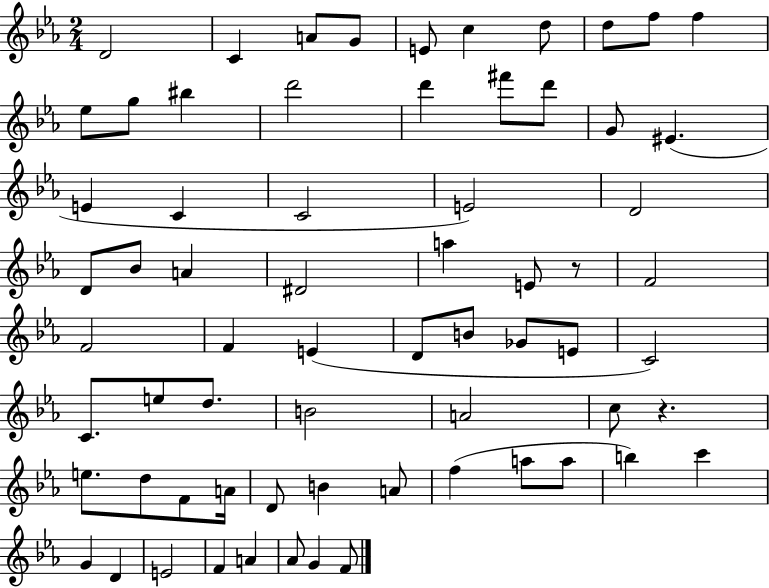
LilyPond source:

{
  \clef treble
  \numericTimeSignature
  \time 2/4
  \key ees \major
  d'2 | c'4 a'8 g'8 | e'8 c''4 d''8 | d''8 f''8 f''4 | \break ees''8 g''8 bis''4 | d'''2 | d'''4 fis'''8 d'''8 | g'8 eis'4.( | \break e'4 c'4 | c'2 | e'2) | d'2 | \break d'8 bes'8 a'4 | dis'2 | a''4 e'8 r8 | f'2 | \break f'2 | f'4 e'4( | d'8 b'8 ges'8 e'8 | c'2) | \break c'8. e''8 d''8. | b'2 | a'2 | c''8 r4. | \break e''8. d''8 f'8 a'16 | d'8 b'4 a'8 | f''4( a''8 a''8 | b''4) c'''4 | \break g'4 d'4 | e'2 | f'4 a'4 | aes'8 g'4 f'8 | \break \bar "|."
}